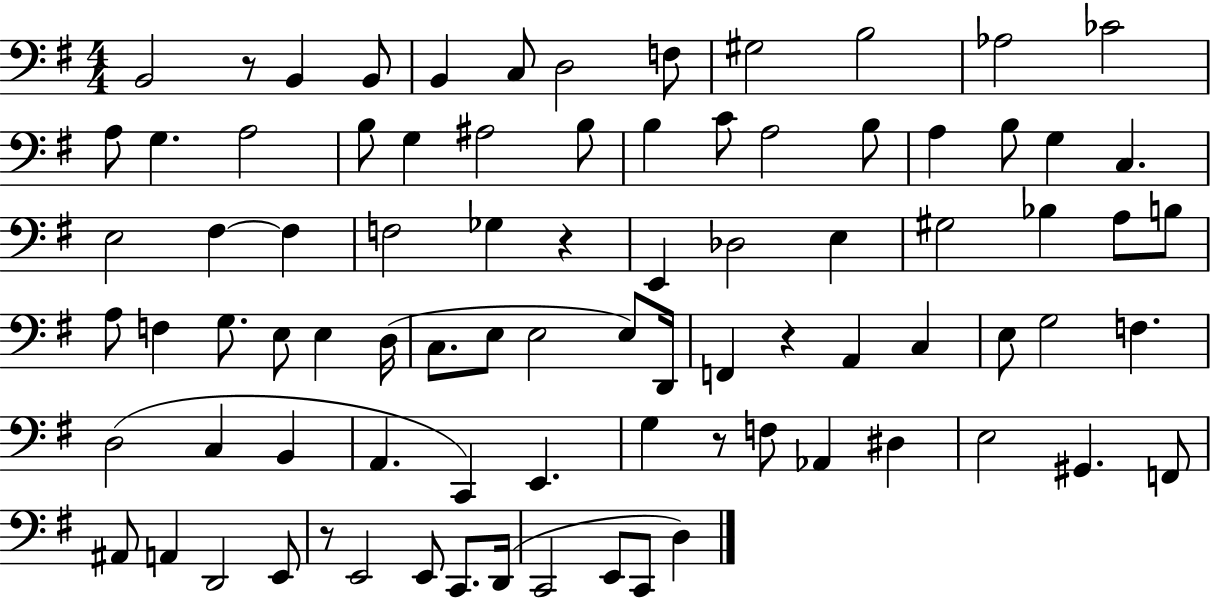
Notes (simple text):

B2/h R/e B2/q B2/e B2/q C3/e D3/h F3/e G#3/h B3/h Ab3/h Cb4/h A3/e G3/q. A3/h B3/e G3/q A#3/h B3/e B3/q C4/e A3/h B3/e A3/q B3/e G3/q C3/q. E3/h F#3/q F#3/q F3/h Gb3/q R/q E2/q Db3/h E3/q G#3/h Bb3/q A3/e B3/e A3/e F3/q G3/e. E3/e E3/q D3/s C3/e. E3/e E3/h E3/e D2/s F2/q R/q A2/q C3/q E3/e G3/h F3/q. D3/h C3/q B2/q A2/q. C2/q E2/q. G3/q R/e F3/e Ab2/q D#3/q E3/h G#2/q. F2/e A#2/e A2/q D2/h E2/e R/e E2/h E2/e C2/e. D2/s C2/h E2/e C2/e D3/q